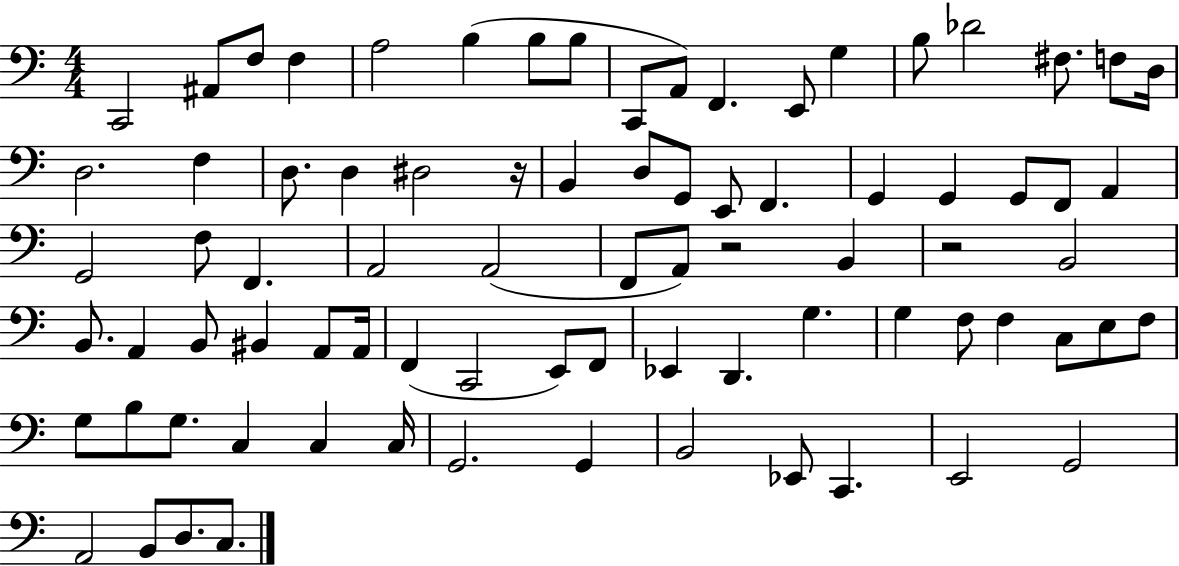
X:1
T:
M:4/4
L:1/8
K:C clef=bass
C,,4 ^A,, F, F,2 | A,4 (B,2 B, B, | C,, A,,) F,,3 E,, G,2 | B, _D4 ^F,3/2 =F, =D,/2 |
D,6 F,2 | D,3/2 D,2 ^D,4 z/2 | B,,2 D, G,, E,, F,,3 | G,,2 G,,2 G,, F,, A,,2 |
G,,4 F, F,,3 | A,,4 (A,,4 | F,, A,,) z4 B,,2 | z4 B,,4 |
B,,3/2 A,,2 B,, ^B,,2 A,, A,,/2 | (F,,2 C,,4 E,,) F,, | _E,,2 D,,3 G,3 | G,2 F, F,2 C, E, F, |
G, B, G,3/2 C,2 C,2 C,/2 | G,,6 G,,2 | B,,4 _E,, C,,3 | E,,4 G,,4 |
A,,4 B,, D,3/2 C,3/2 |]